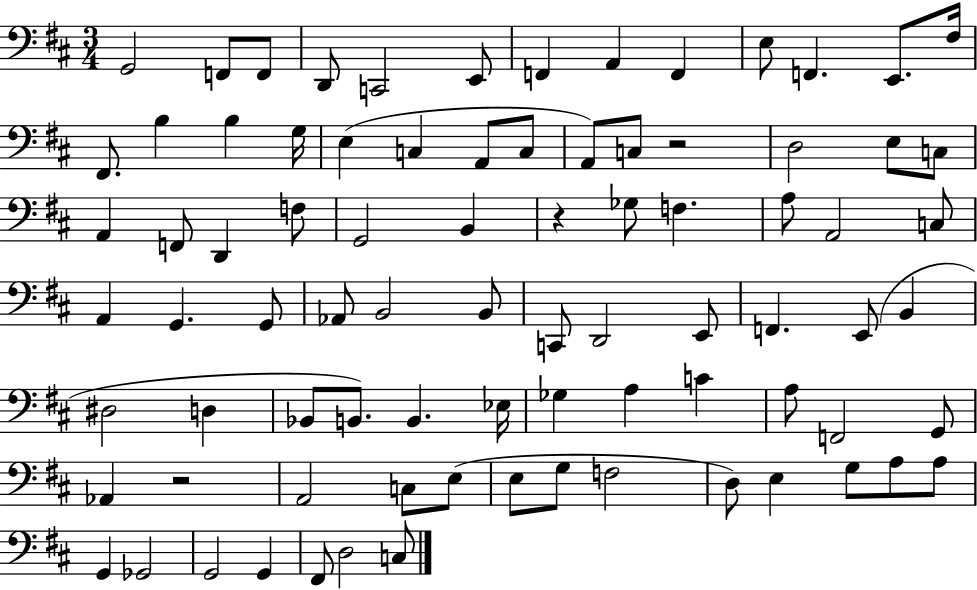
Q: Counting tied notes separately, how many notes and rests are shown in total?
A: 83